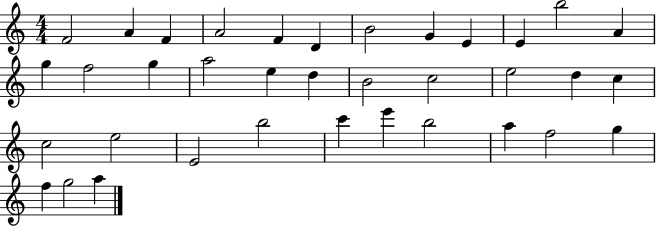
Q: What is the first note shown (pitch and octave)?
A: F4